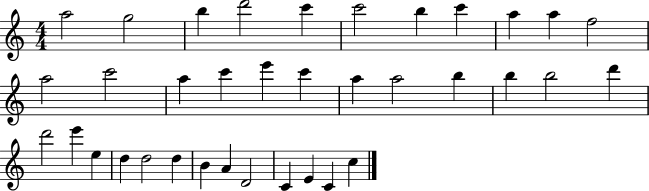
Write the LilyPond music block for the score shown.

{
  \clef treble
  \numericTimeSignature
  \time 4/4
  \key c \major
  a''2 g''2 | b''4 d'''2 c'''4 | c'''2 b''4 c'''4 | a''4 a''4 f''2 | \break a''2 c'''2 | a''4 c'''4 e'''4 c'''4 | a''4 a''2 b''4 | b''4 b''2 d'''4 | \break d'''2 e'''4 e''4 | d''4 d''2 d''4 | b'4 a'4 d'2 | c'4 e'4 c'4 c''4 | \break \bar "|."
}